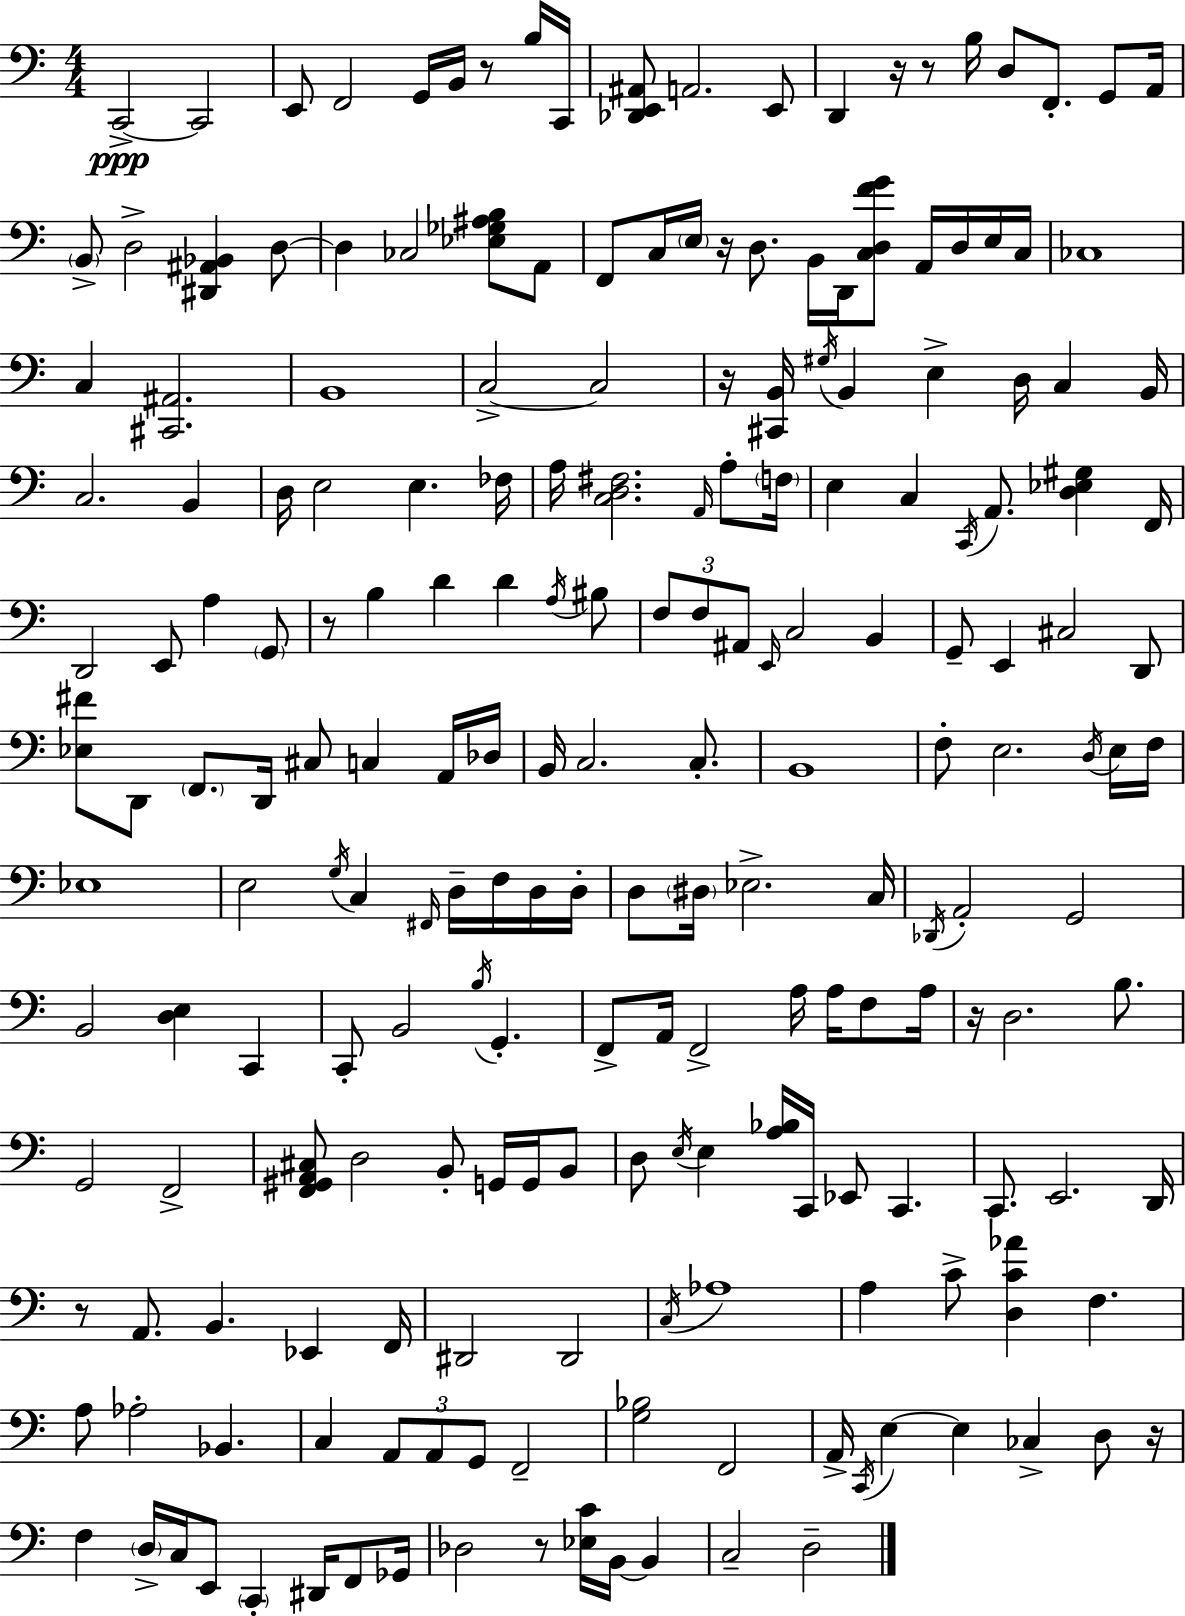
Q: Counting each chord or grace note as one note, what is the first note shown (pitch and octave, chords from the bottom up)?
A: C2